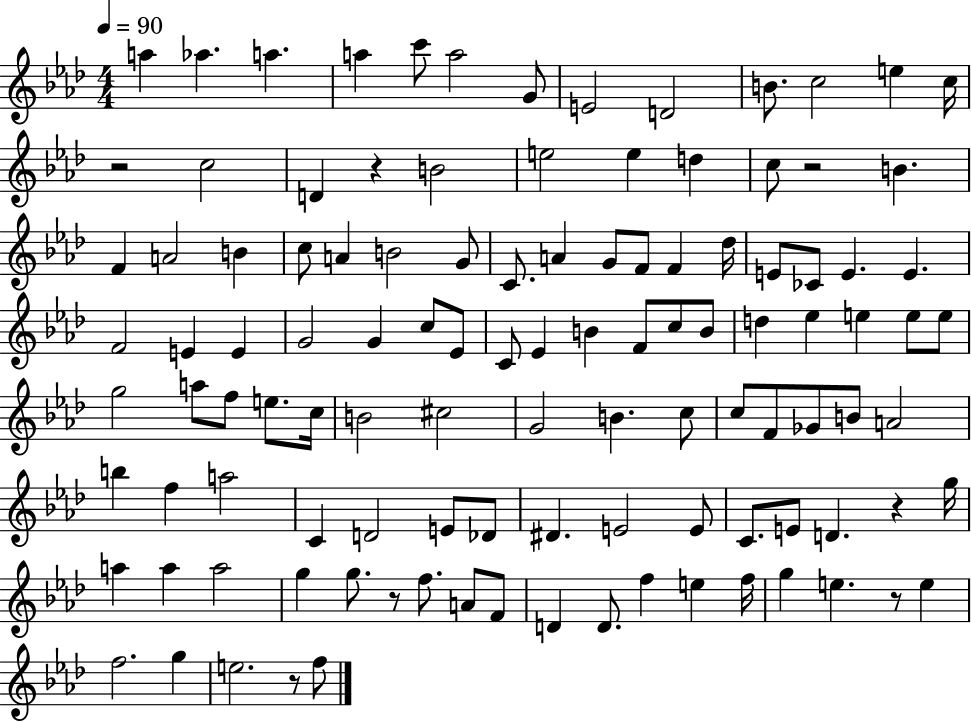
X:1
T:
M:4/4
L:1/8
Q:1/4=90
K:Ab
=a2 _a3 =a3 | =a2 c' =a4 G | =E4 =D4 | =B3/2 c4 =e2 c/2 |
z4 c4 | =D2 z2 =B4 | =e4 =e2 =d2 | c z4 =B3 |
F2 =A4 =B2 | c =A2 =B4 G | C3/2 =A2 G F F2 d/2 | =E _C =E3 =E3 |
F4 =E2 =E2 | G4 G2 c E | C E2 =B2 F c =B | =d2 e2 =e2 =e =e |
g4 =a f =e3/2 c/2 | =B4 ^c4 | G4 =B3 c | c F _G =B =A4 |
=b2 f2 =a4 | C2 =D4 =E _D | ^D3 =E4 =E | C3/2 =E =D3 z2 g/2 |
=a2 =a2 =a4 | g2 g3/2 z f3/2 =A F | =D2 =D3/2 f2 =e2 f/2 | g2 =e3 z =e2 |
f6 g2 | =e6 z f |]